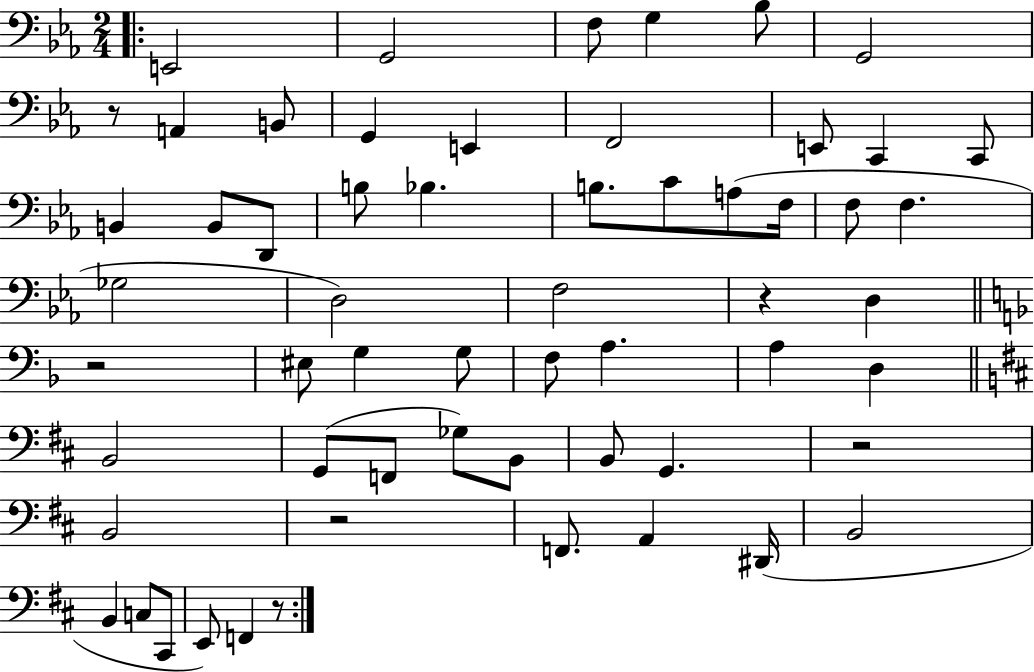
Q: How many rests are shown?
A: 6